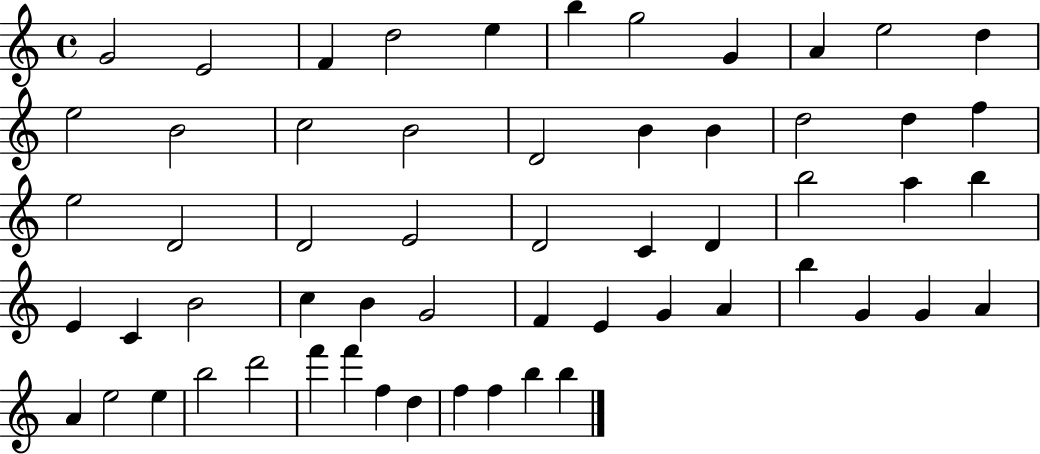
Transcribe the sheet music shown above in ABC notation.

X:1
T:
M:C
L:1/8
K:C
G4 E4 | F2 d4 e2 | b2 g4 G2 | A2 e4 d2 |
e4 B4 | c4 B4 | D4 B2 B2 | d4 d2 f2 |
e4 D4 | D4 E4 | D4 C2 D2 | b4 a2 b2 |
E2 C2 B4 | c2 B2 G4 | F2 E2 G2 A2 | b2 G2 G2 A2 |
A2 e4 e2 | b4 d'4 | f'2 f'2 f2 d2 | f2 f2 b2 b2 |]